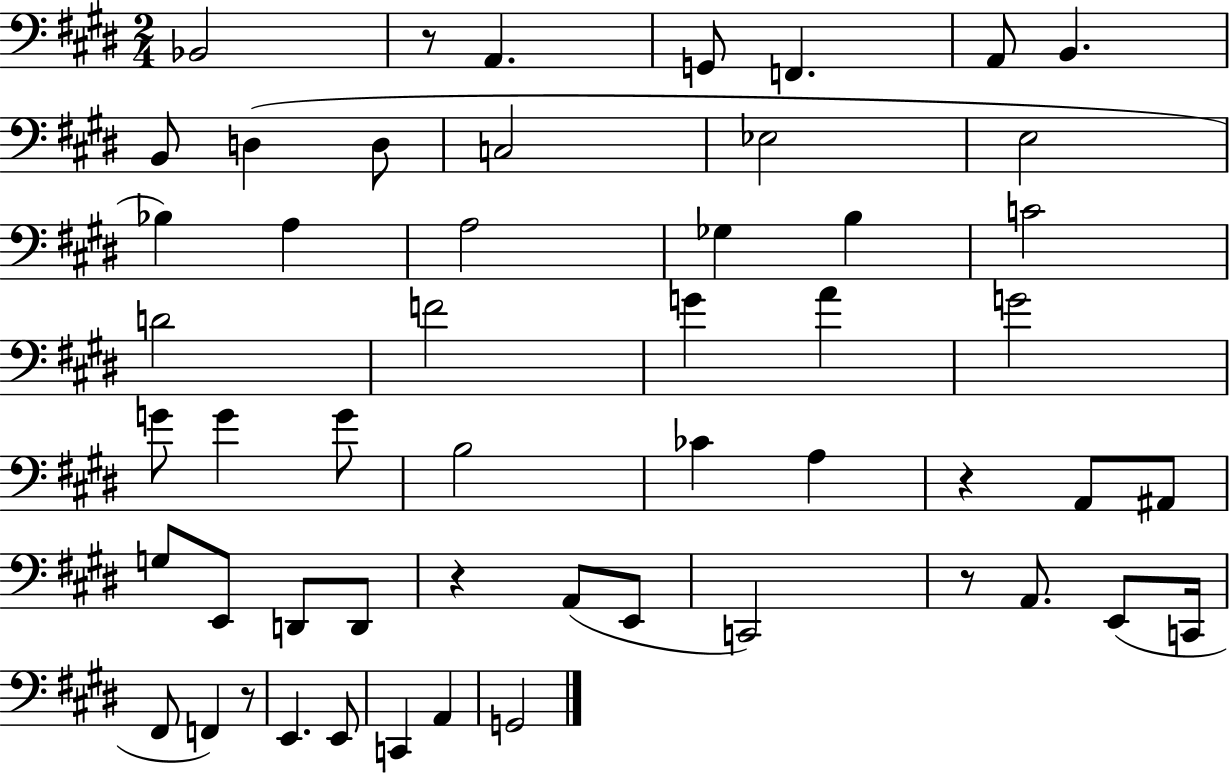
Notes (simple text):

Bb2/h R/e A2/q. G2/e F2/q. A2/e B2/q. B2/e D3/q D3/e C3/h Eb3/h E3/h Bb3/q A3/q A3/h Gb3/q B3/q C4/h D4/h F4/h G4/q A4/q G4/h G4/e G4/q G4/e B3/h Cb4/q A3/q R/q A2/e A#2/e G3/e E2/e D2/e D2/e R/q A2/e E2/e C2/h R/e A2/e. E2/e C2/s F#2/e F2/q R/e E2/q. E2/e C2/q A2/q G2/h